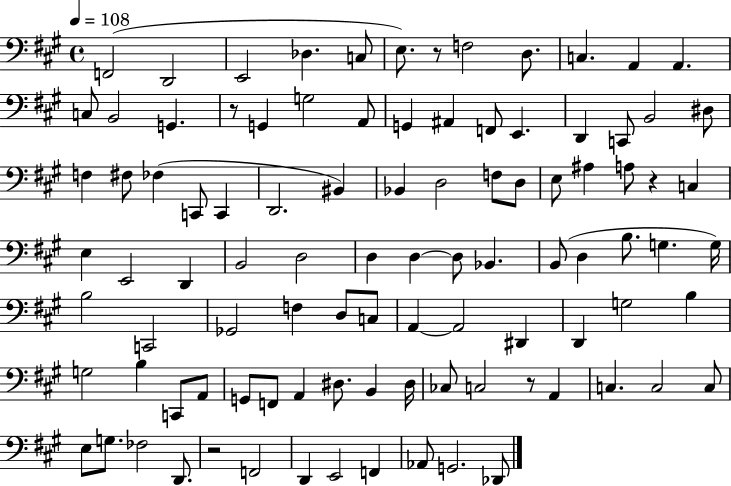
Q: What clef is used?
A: bass